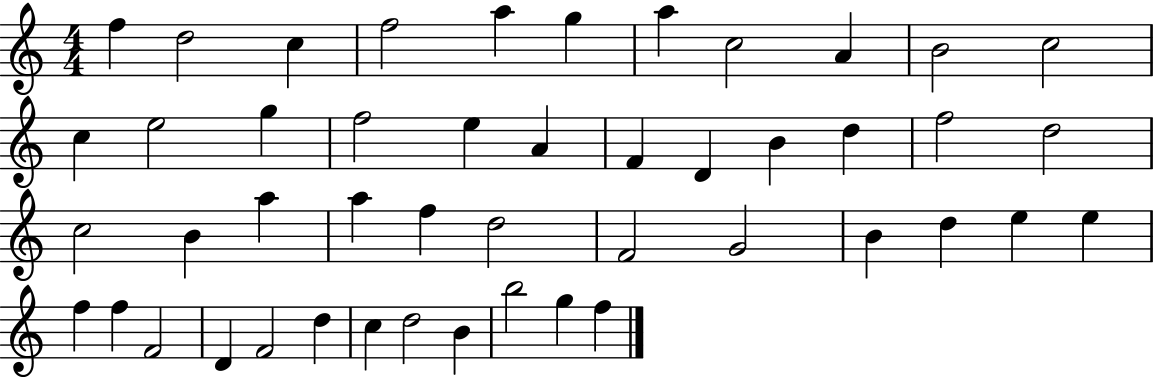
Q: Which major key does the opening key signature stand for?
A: C major